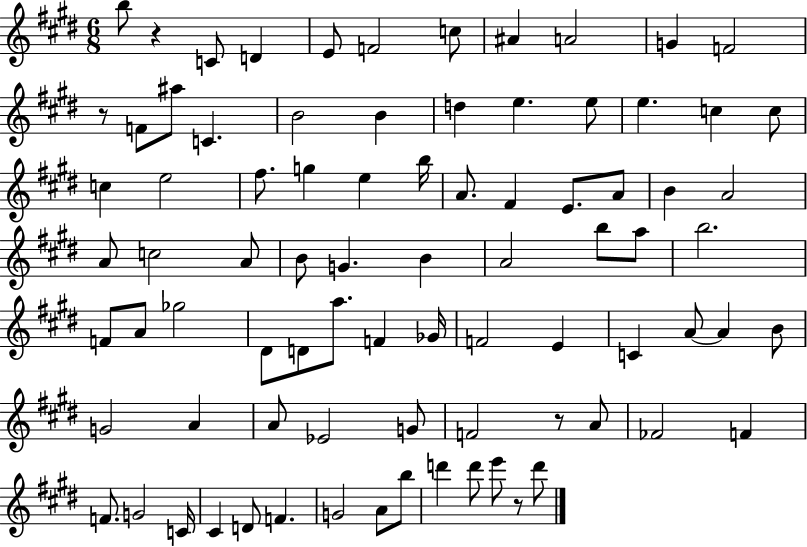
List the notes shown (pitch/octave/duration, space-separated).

B5/e R/q C4/e D4/q E4/e F4/h C5/e A#4/q A4/h G4/q F4/h R/e F4/e A#5/e C4/q. B4/h B4/q D5/q E5/q. E5/e E5/q. C5/q C5/e C5/q E5/h F#5/e. G5/q E5/q B5/s A4/e. F#4/q E4/e. A4/e B4/q A4/h A4/e C5/h A4/e B4/e G4/q. B4/q A4/h B5/e A5/e B5/h. F4/e A4/e Gb5/h D#4/e D4/e A5/e. F4/q Gb4/s F4/h E4/q C4/q A4/e A4/q B4/e G4/h A4/q A4/e Eb4/h G4/e F4/h R/e A4/e Fb4/h F4/q F4/e. G4/h C4/s C#4/q D4/e F4/q. G4/h A4/e B5/e D6/q D6/e E6/e R/e D6/e